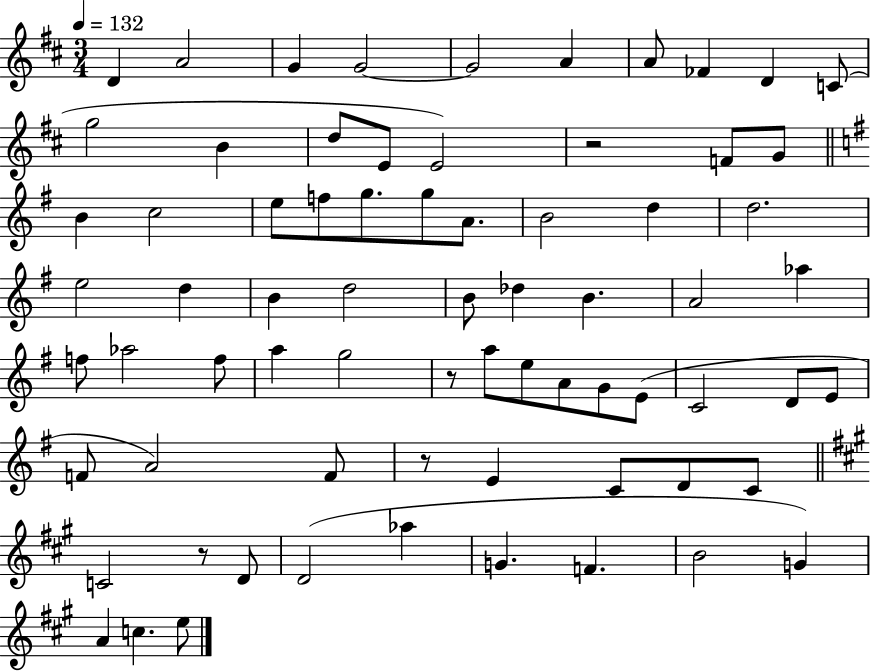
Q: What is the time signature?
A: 3/4